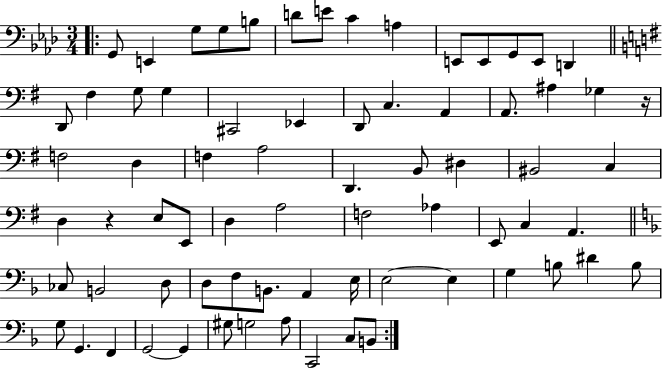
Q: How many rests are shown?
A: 2